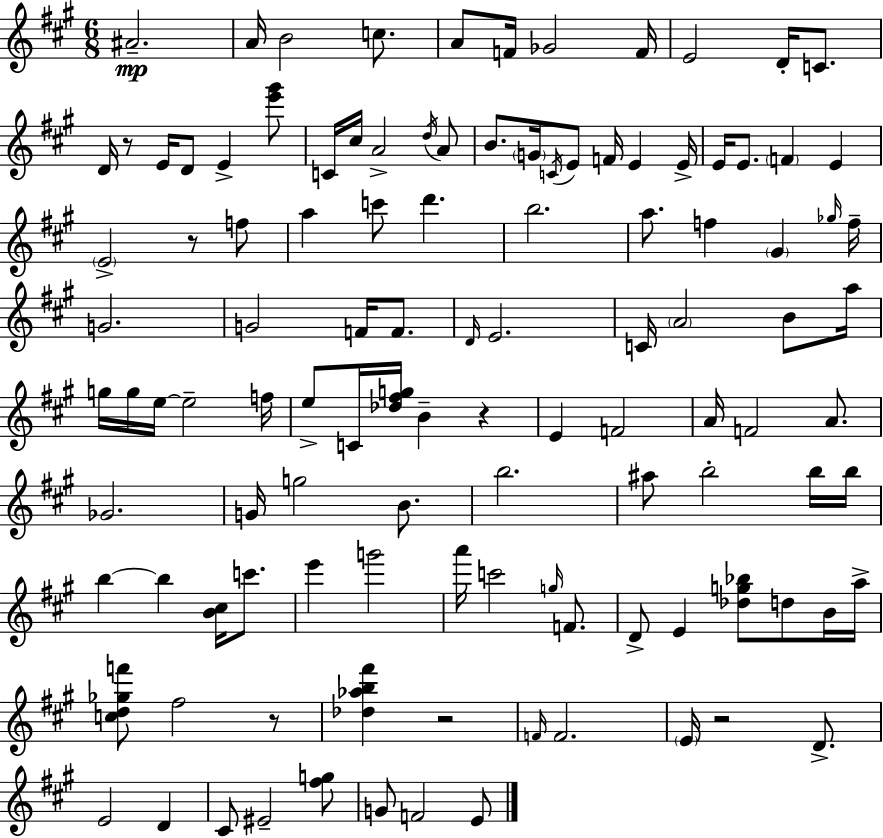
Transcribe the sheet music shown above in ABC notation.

X:1
T:
M:6/8
L:1/8
K:A
!mp!!tenuto!^A6 | A/2 B4 =c3/2 | A =F/2 _G4 =F/2 | E4 .D/2 =C3/2 |
D/2 z E/2 D !accent!E2 [e'g'] | =C/2 ^c/2 !accent!A4 {/d/2} A | B3/2 =G/2 {/=C/2} E =F/2 E2 !accent!E/2 | E/2 E3/2 =F2 E2 |
!accent!E4 z =f | a2 =c' d'3 | b6 | a3/2 =f2 G2 {_g/2} !tenuto!=f/2 |
=G6 | =G4 =F/2 =F3/2 | {D/2} E6 | =C/2 A4 B a/2 |
=g/2 =g/2 e/2- !tenuto!e4 =f/2 | !accent!e =C/2 [_df=g]/2 !tenuto!B2 z2 | E2 =F4 | A/2 =F4 A3/2 |
_G6 | =G/2 =g4 B3/2 | b6 | ^a .b4 b/2 b/2 |
b2- b2 [Bc]/2 =c'3/2 | e'2 =g'4 | a'/2 =c'4 {=g/2} =F3/2 | !accent!D E2 [_d=g_b] =d =B/2 !accent!a/2 |
[=cd_g=f'] ^f4 z | [_d_abf']2 z4 | {=F/2} =F6 | E/2 z4 !accent!D3/2 |
E4 D2 | C !tenuto!^E4 [f=g] | =G =F4 E |]